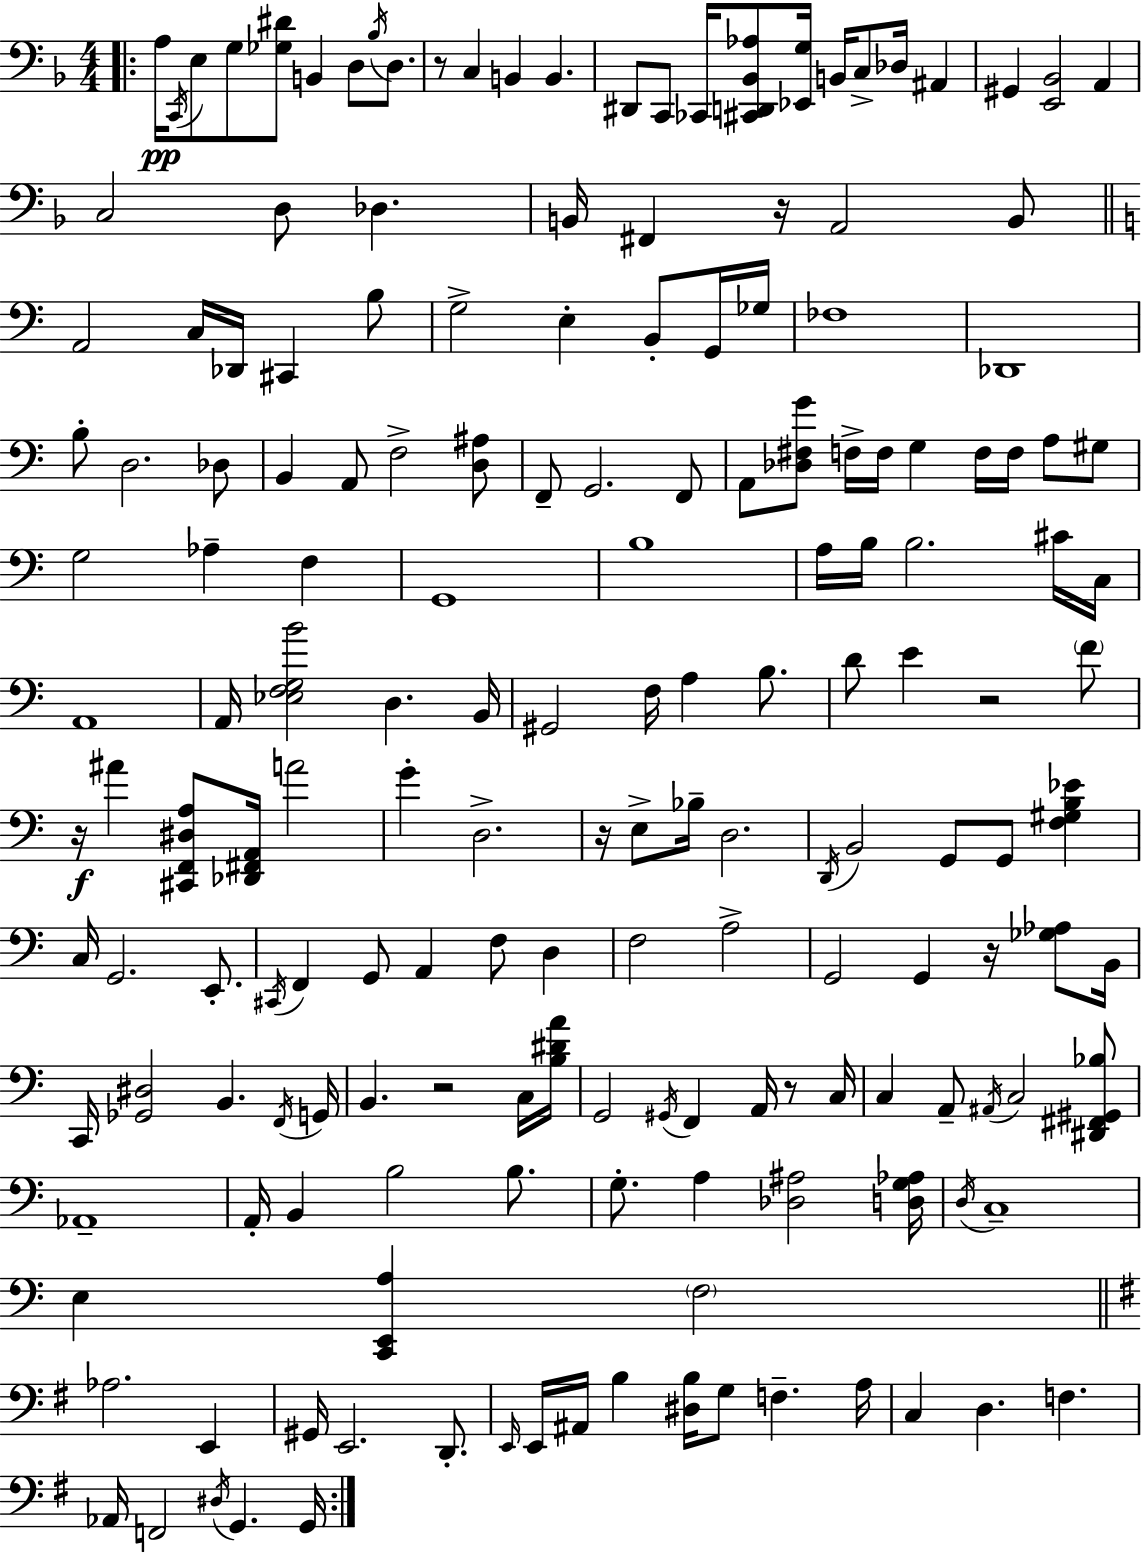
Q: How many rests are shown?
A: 8